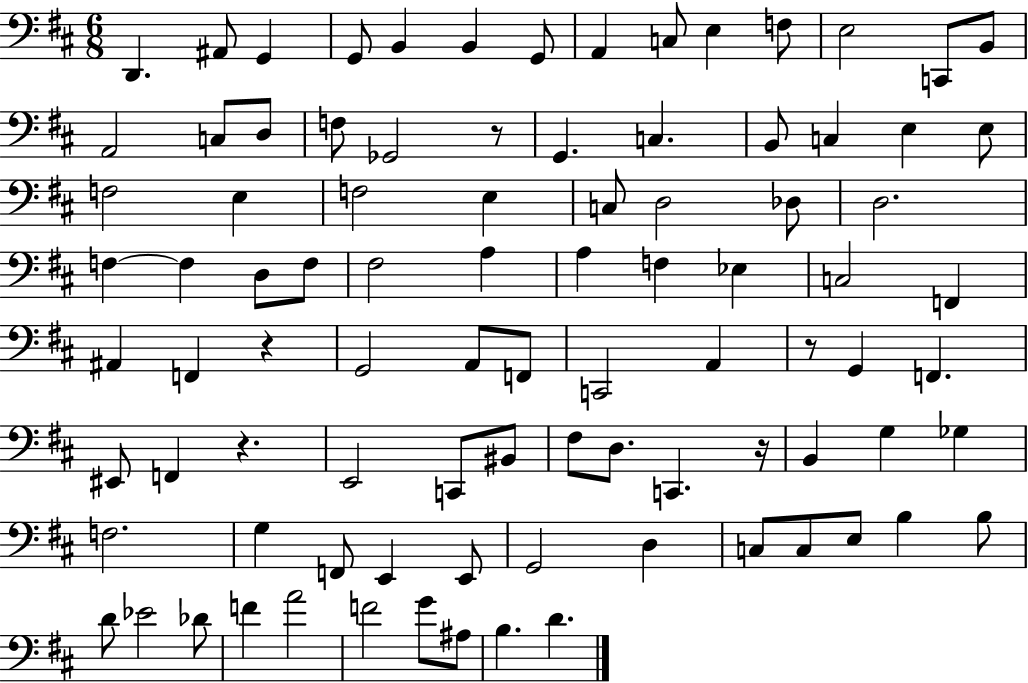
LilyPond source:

{
  \clef bass
  \numericTimeSignature
  \time 6/8
  \key d \major
  d,4. ais,8 g,4 | g,8 b,4 b,4 g,8 | a,4 c8 e4 f8 | e2 c,8 b,8 | \break a,2 c8 d8 | f8 ges,2 r8 | g,4. c4. | b,8 c4 e4 e8 | \break f2 e4 | f2 e4 | c8 d2 des8 | d2. | \break f4~ f4 d8 f8 | fis2 a4 | a4 f4 ees4 | c2 f,4 | \break ais,4 f,4 r4 | g,2 a,8 f,8 | c,2 a,4 | r8 g,4 f,4. | \break eis,8 f,4 r4. | e,2 c,8 bis,8 | fis8 d8. c,4. r16 | b,4 g4 ges4 | \break f2. | g4 f,8 e,4 e,8 | g,2 d4 | c8 c8 e8 b4 b8 | \break d'8 ees'2 des'8 | f'4 a'2 | f'2 g'8 ais8 | b4. d'4. | \break \bar "|."
}